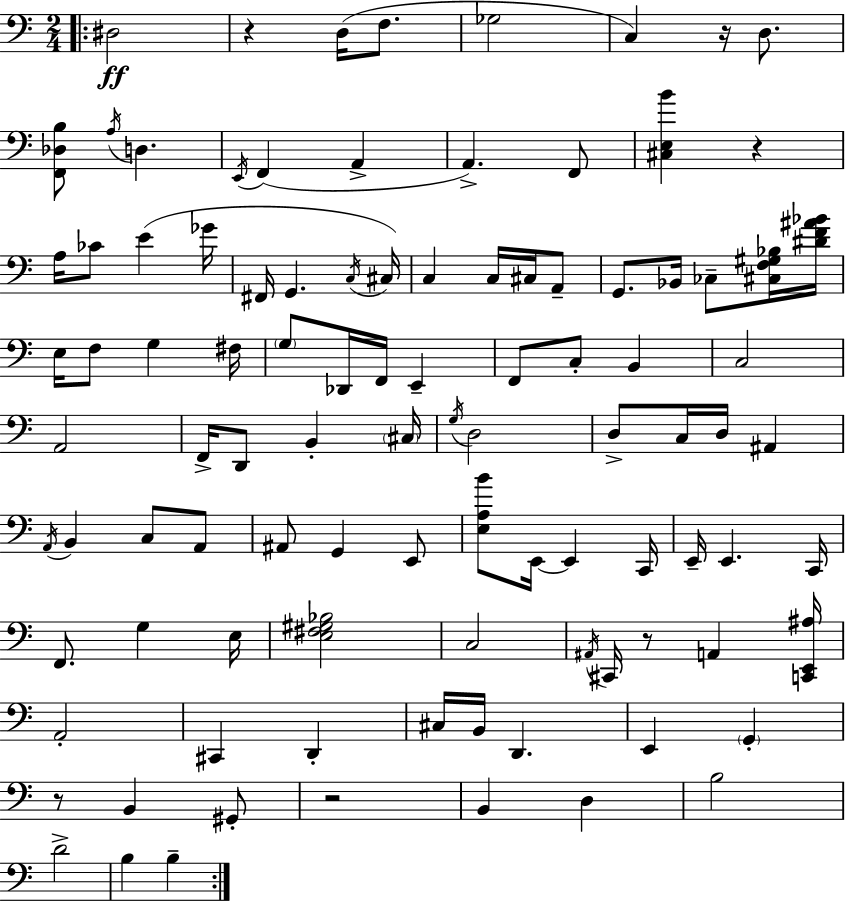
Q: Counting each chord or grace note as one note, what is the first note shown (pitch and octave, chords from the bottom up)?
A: D#3